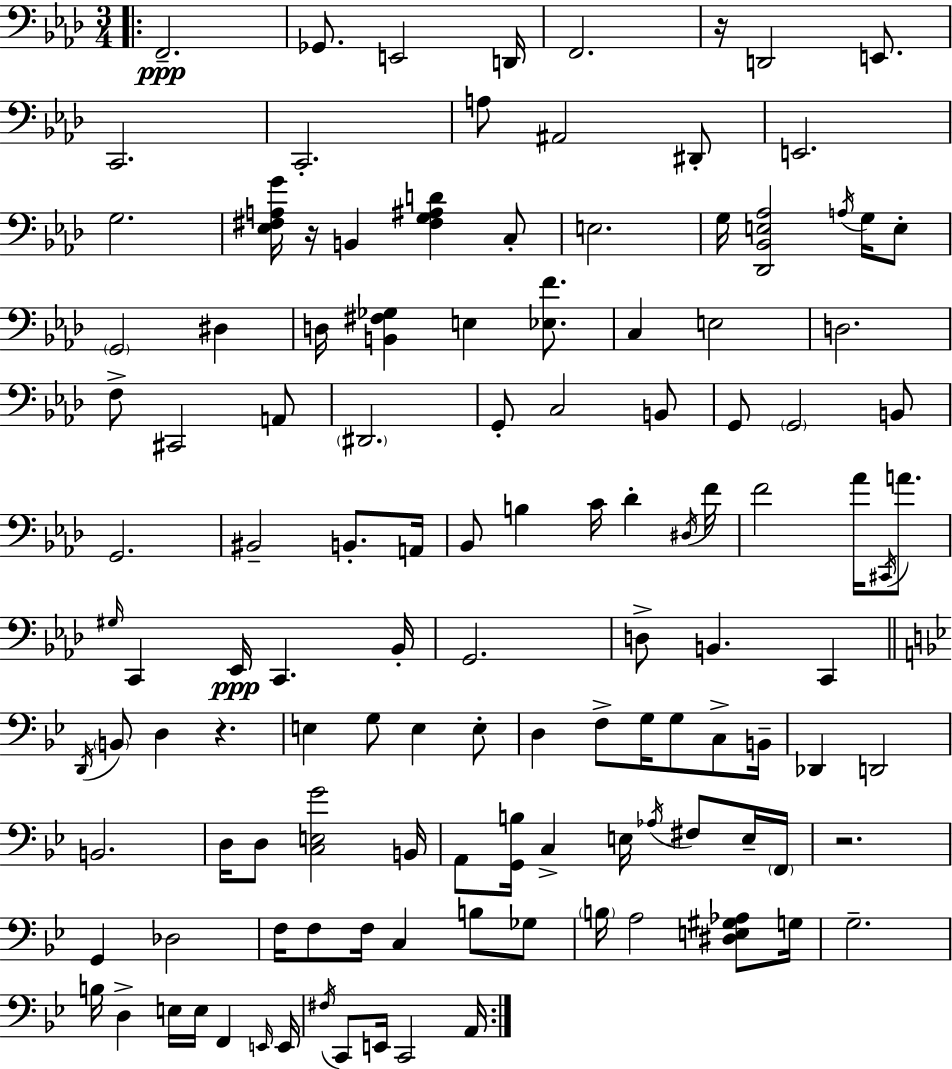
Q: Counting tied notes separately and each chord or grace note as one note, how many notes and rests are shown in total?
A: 123